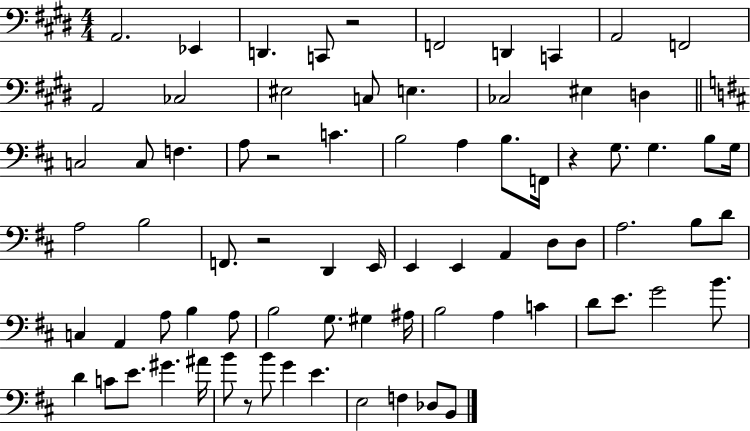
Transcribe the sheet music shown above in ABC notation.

X:1
T:
M:4/4
L:1/8
K:E clef=bass
A,,6 _E,,2 | =D,,3 =C,, z4 | =F,,4 =D,,2 =C,,2 | A,,4 =F,,4 |
A,,4 _C,4 | ^E,4 =C, =E,3 | _C,4 ^E,2 =D,2 ||
K:D clef=bass
=C,4 =C, =F,3 | A, z4 =C3 | B,4 A,2 B,3/2 =F,,/2 | z2 G,3/2 G,3 B, G,/2 |
A,4 B,4 | =F,,3/2 z4 D,,2 E,,/2 | E,,2 E,,2 A,,2 D, D, | A,6 B, D |
=C,2 A,,2 A, B,2 A, | B,4 G,3/2 ^G,2 ^A,/2 | B,4 A,2 =C2 | D E3/2 G4 B3/2 |
D2 =C E3/2 ^G3 ^A/2 | B z B G2 E3 | E,4 =F,2 _D, B,, |]